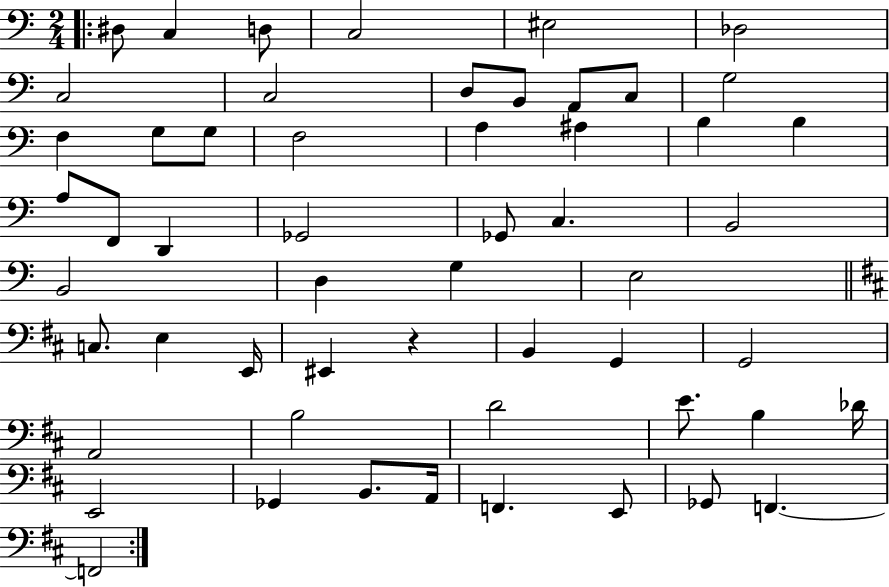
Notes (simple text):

D#3/e C3/q D3/e C3/h E#3/h Db3/h C3/h C3/h D3/e B2/e A2/e C3/e G3/h F3/q G3/e G3/e F3/h A3/q A#3/q B3/q B3/q A3/e F2/e D2/q Gb2/h Gb2/e C3/q. B2/h B2/h D3/q G3/q E3/h C3/e. E3/q E2/s E#2/q R/q B2/q G2/q G2/h A2/h B3/h D4/h E4/e. B3/q Db4/s E2/h Gb2/q B2/e. A2/s F2/q. E2/e Gb2/e F2/q. F2/h